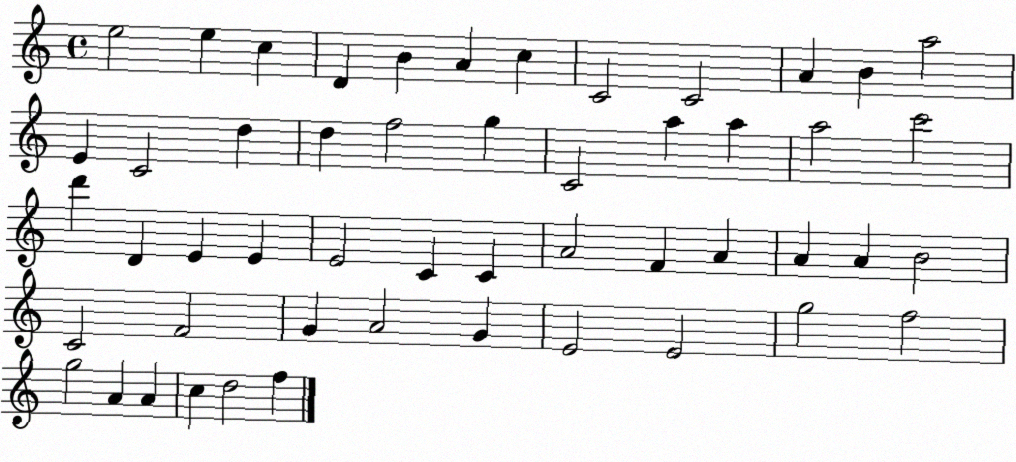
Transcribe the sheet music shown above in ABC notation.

X:1
T:
M:C
L:1/8
K:C
e4 e2 c2 | D2 B2 A2 c2 | C4 C4 | A2 B2 a4 |
E2 C4 d2 | d2 f4 g2 | C4 a2 a2 | a4 c'4 |
d'2 D2 E2 E2 | E4 C2 C2 | A4 F2 A2 | A2 A2 B4 |
C4 F4 | G2 A4 G2 | E4 E4 | g4 f4 |
g4 A2 A2 | c2 d4 f2 |]